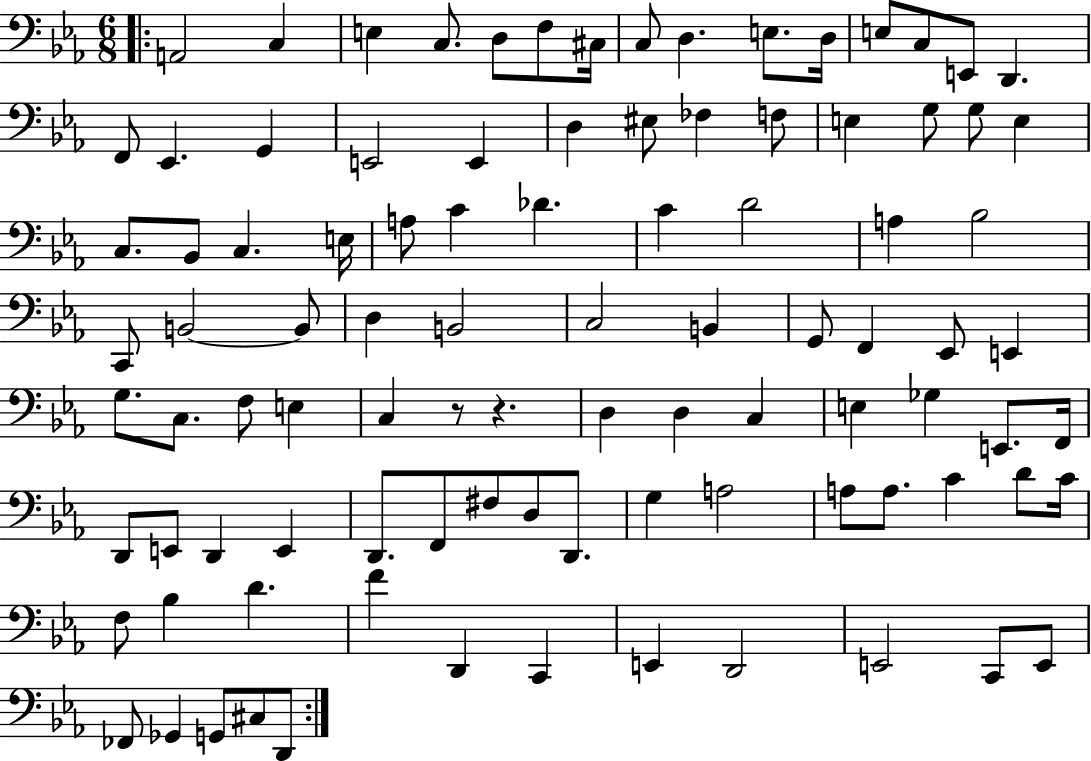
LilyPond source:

{
  \clef bass
  \numericTimeSignature
  \time 6/8
  \key ees \major
  \repeat volta 2 { \bar ".|:" a,2 c4 | e4 c8. d8 f8 cis16 | c8 d4. e8. d16 | e8 c8 e,8 d,4. | \break f,8 ees,4. g,4 | e,2 e,4 | d4 eis8 fes4 f8 | e4 g8 g8 e4 | \break c8. bes,8 c4. e16 | a8 c'4 des'4. | c'4 d'2 | a4 bes2 | \break c,8 b,2~ b,8 | d4 b,2 | c2 b,4 | g,8 f,4 ees,8 e,4 | \break g8. c8. f8 e4 | c4 r8 r4. | d4 d4 c4 | e4 ges4 e,8. f,16 | \break d,8 e,8 d,4 e,4 | d,8. f,8 fis8 d8 d,8. | g4 a2 | a8 a8. c'4 d'8 c'16 | \break f8 bes4 d'4. | f'4 d,4 c,4 | e,4 d,2 | e,2 c,8 e,8 | \break fes,8 ges,4 g,8 cis8 d,8 | }
}